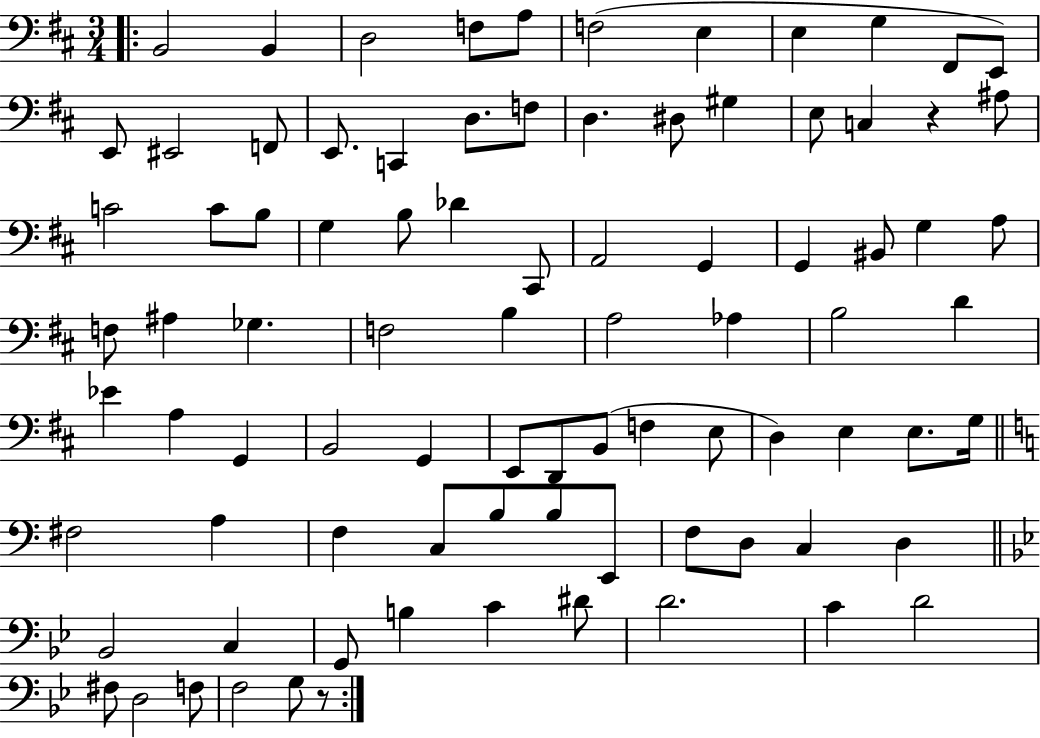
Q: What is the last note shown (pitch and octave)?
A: G3